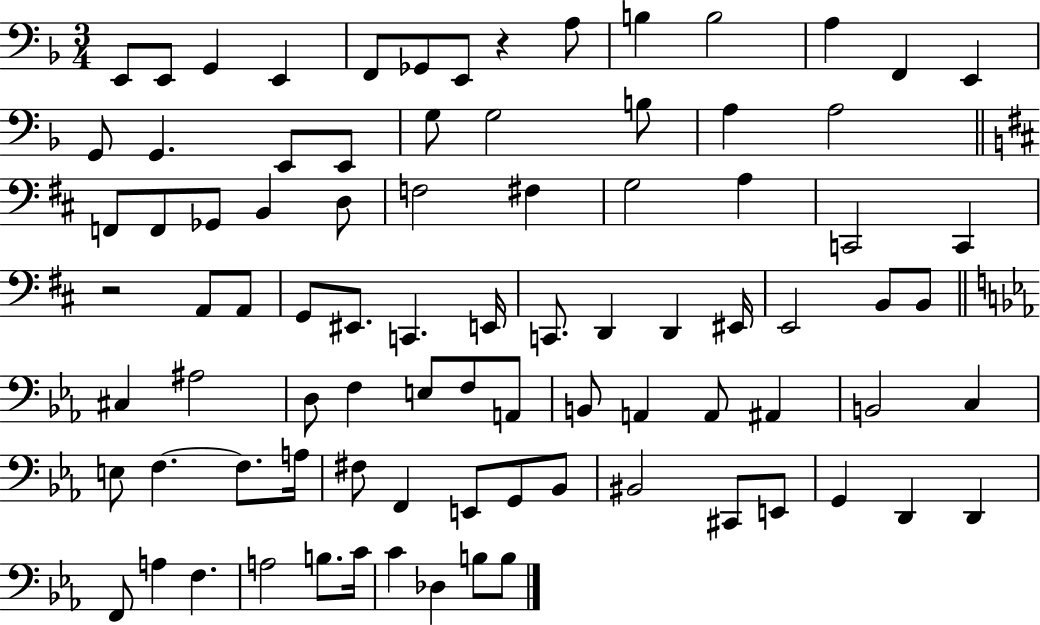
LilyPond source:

{
  \clef bass
  \numericTimeSignature
  \time 3/4
  \key f \major
  e,8 e,8 g,4 e,4 | f,8 ges,8 e,8 r4 a8 | b4 b2 | a4 f,4 e,4 | \break g,8 g,4. e,8 e,8 | g8 g2 b8 | a4 a2 | \bar "||" \break \key d \major f,8 f,8 ges,8 b,4 d8 | f2 fis4 | g2 a4 | c,2 c,4 | \break r2 a,8 a,8 | g,8 eis,8. c,4. e,16 | c,8. d,4 d,4 eis,16 | e,2 b,8 b,8 | \break \bar "||" \break \key c \minor cis4 ais2 | d8 f4 e8 f8 a,8 | b,8 a,4 a,8 ais,4 | b,2 c4 | \break e8 f4.~ f8. a16 | fis8 f,4 e,8 g,8 bes,8 | bis,2 cis,8 e,8 | g,4 d,4 d,4 | \break f,8 a4 f4. | a2 b8. c'16 | c'4 des4 b8 b8 | \bar "|."
}